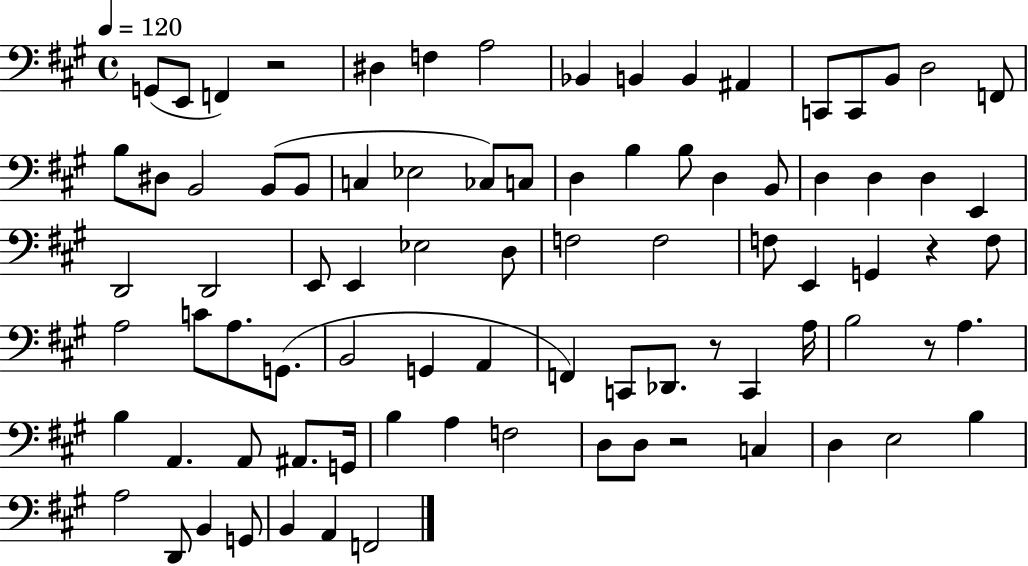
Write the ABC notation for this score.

X:1
T:
M:C
L:1/8
Q:1/4=120
K:A clef=bass
(=G,, E,, =F,,2) z4 | ^D,2 =F,2 A,4 | _B,,2 =B,,2 =B,,2 ^A,,2 | =C,, =C,, B,, D,4 =F,, |
B, ^D, B,,4 (B,, B,, | =C,2 _E,4 _C,) =C, | D,2 B,2 B, D,2 B,, | D,2 D,2 D,2 E,,2 |
D,,4 D,,4 | E,, E,,2 _E,4 D, | =F,4 =F,4 | =F, E,,2 =G,,2 z2 =F, |
A,4 =C A,3/2 (=G,,3/2 | B,,4 =G,,2 A,,2 | =F,,2) =C,, _D,,3/2 z =C,,2 A,/2 | B,4 z A,3 |
B,2 A,,3 A,, ^A,,3/2 =G,,/2 | B,2 A,2 =F,4 | D, D, z4 =C,2 | D,2 E,4 B,2 |
A,4 D,, B,,2 =G,, | B,,2 A,,2 =F,,4 |]